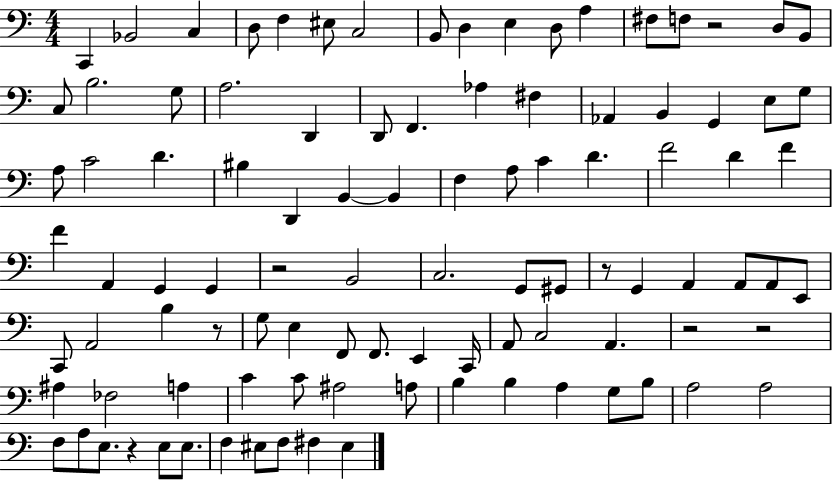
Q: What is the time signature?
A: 4/4